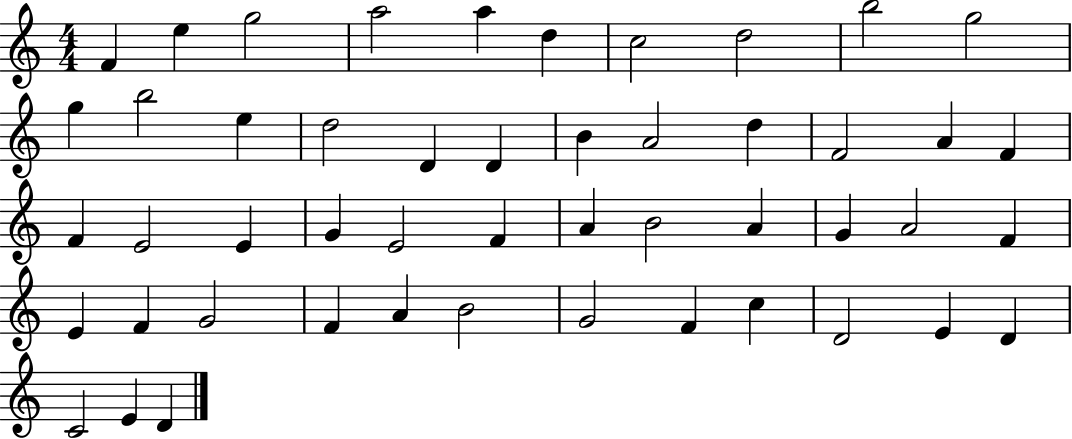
X:1
T:
M:4/4
L:1/8
K:C
F2 e2 g4 | a4 a2 d2 | c4 d4 | b4 g4 |
g2 b4 e2 | d4 D2 D2 | B2 A4 d2 | F4 A2 F2 |
F2 E4 E2 | G2 E4 F2 | A2 B4 A2 | G2 A4 F2 |
E2 F2 G4 | F2 A2 B4 | G4 F2 c2 | D4 E2 D2 |
C4 E2 D2 |]